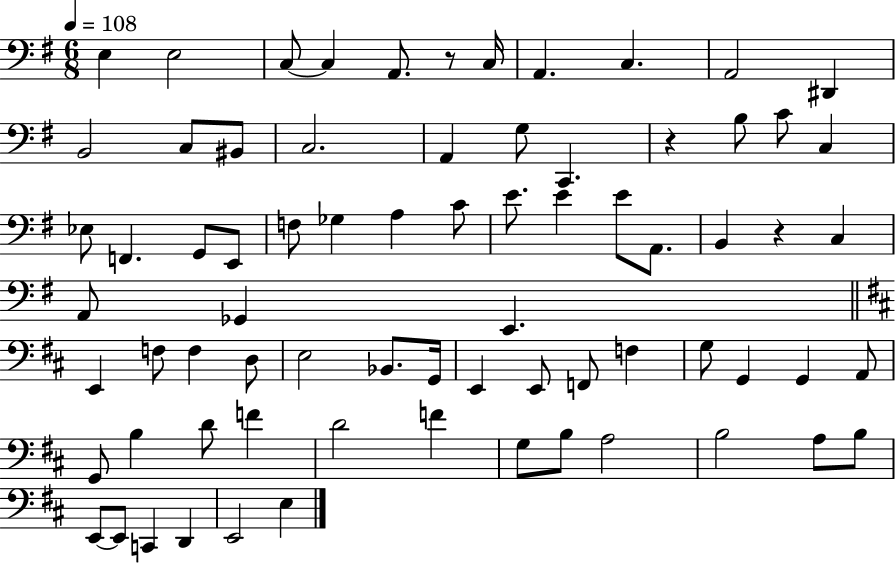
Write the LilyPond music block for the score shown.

{
  \clef bass
  \numericTimeSignature
  \time 6/8
  \key g \major
  \tempo 4 = 108
  e4 e2 | c8~ c4 a,8. r8 c16 | a,4. c4. | a,2 dis,4 | \break b,2 c8 bis,8 | c2. | a,4 g8 c,4. | r4 b8 c'8 c4 | \break ees8 f,4. g,8 e,8 | f8 ges4 a4 c'8 | e'8. e'4 e'8 a,8. | b,4 r4 c4 | \break a,8 ges,4 e,4. | \bar "||" \break \key d \major e,4 f8 f4 d8 | e2 bes,8. g,16 | e,4 e,8 f,8 f4 | g8 g,4 g,4 a,8 | \break g,8 b4 d'8 f'4 | d'2 f'4 | g8 b8 a2 | b2 a8 b8 | \break e,8~ e,8 c,4 d,4 | e,2 e4 | \bar "|."
}